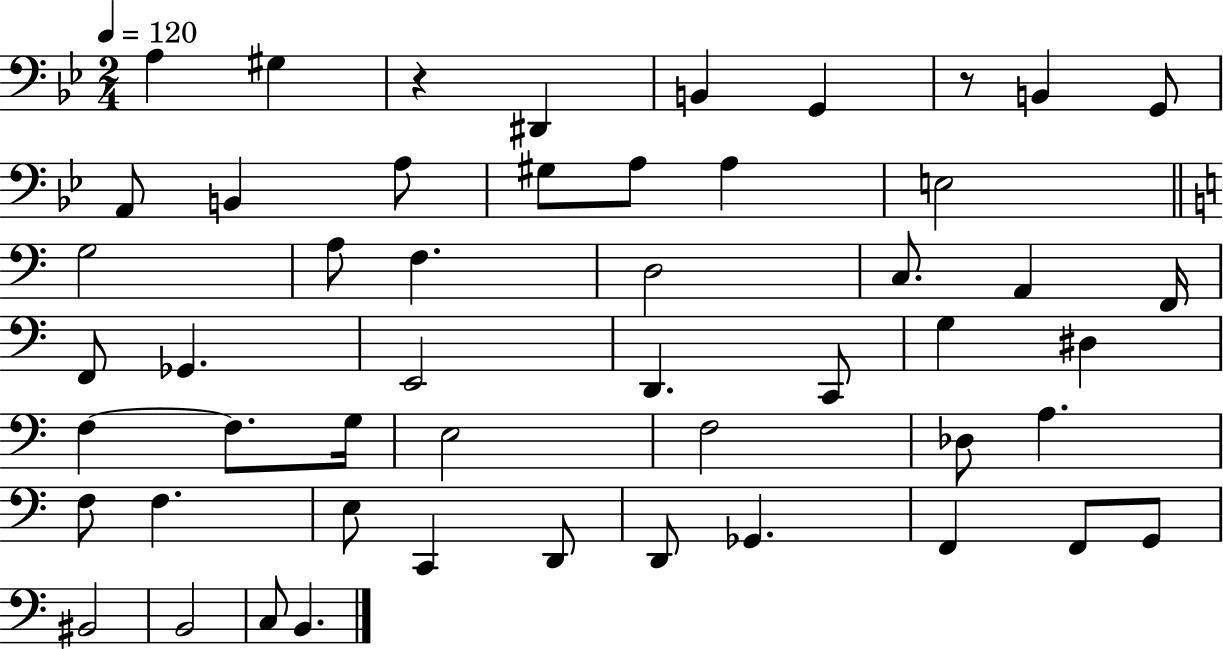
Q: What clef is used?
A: bass